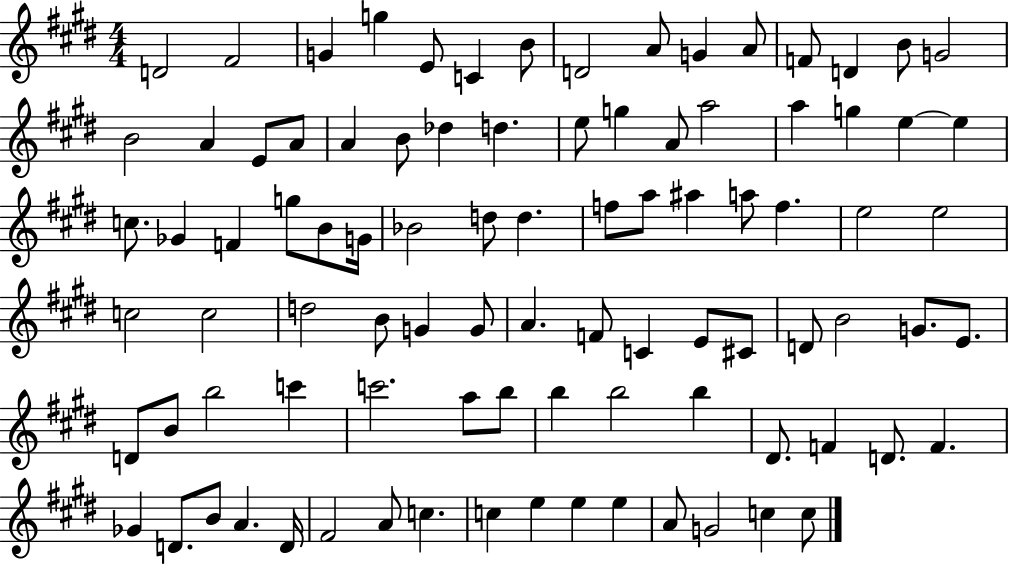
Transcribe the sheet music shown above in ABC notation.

X:1
T:
M:4/4
L:1/8
K:E
=D4 F4 | =G2 =g2 E =C2 B | =D4 A =G2 A | =F =D2 B =G4 |
B4 A2 E A | A2 B _d2 =d3 | e =g2 A a4 | a2 =g2 e2- e2 |
=c3/2 _G2 =F2 =g B =G/2 | _B4 =d =d3 | =f a ^a2 =a =f3 | e4 e4 |
=c4 =c4 | =d4 B =G2 =G | A3 =F =C2 E ^C | =D B4 =G3/2 E3/2 |
=D B b4 =c'2 | =c'6 a b | b2 b4 b2 | D3/2 =F2 =D3/2 =F3 |
_G2 =D3/2 B A3 =D/2 | F4 A =c3 | =c2 e2 e2 e2 | A =G4 =c2 =c |]